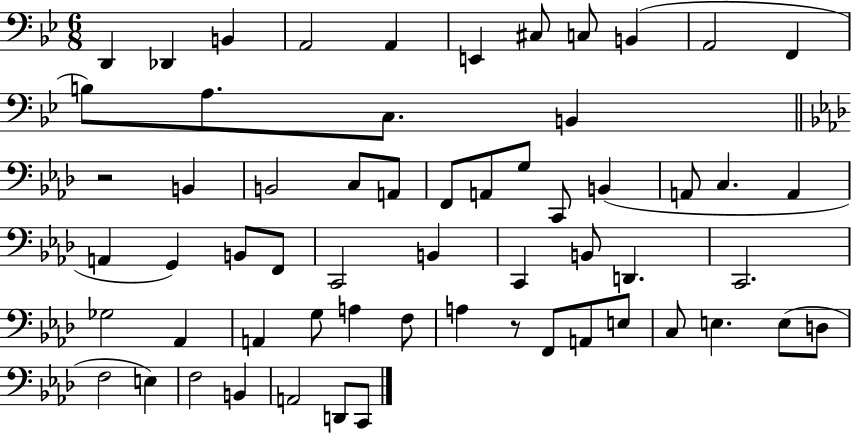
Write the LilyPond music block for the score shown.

{
  \clef bass
  \numericTimeSignature
  \time 6/8
  \key bes \major
  d,4 des,4 b,4 | a,2 a,4 | e,4 cis8 c8 b,4( | a,2 f,4 | \break b8) a8. c8. b,4 | \bar "||" \break \key f \minor r2 b,4 | b,2 c8 a,8 | f,8 a,8 g8 c,8 b,4( | a,8 c4. a,4 | \break a,4 g,4) b,8 f,8 | c,2 b,4 | c,4 b,8 d,4. | c,2. | \break ges2 aes,4 | a,4 g8 a4 f8 | a4 r8 f,8 a,8 e8 | c8 e4. e8( d8 | \break f2 e4) | f2 b,4 | a,2 d,8 c,8 | \bar "|."
}